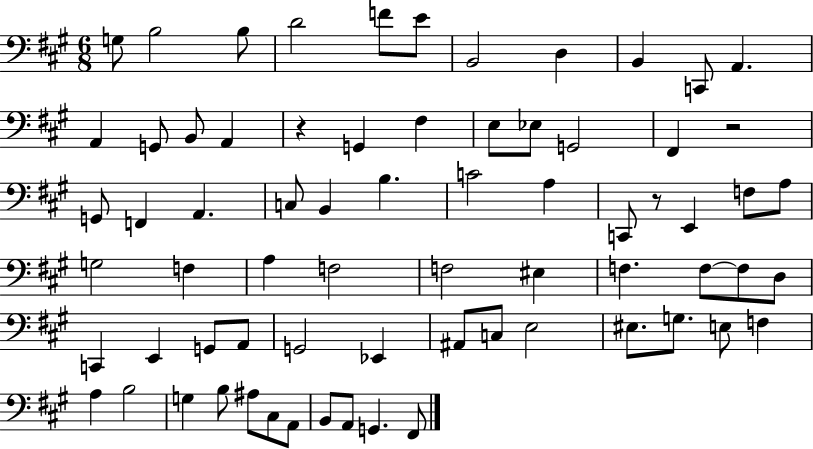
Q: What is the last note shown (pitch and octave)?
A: F#2